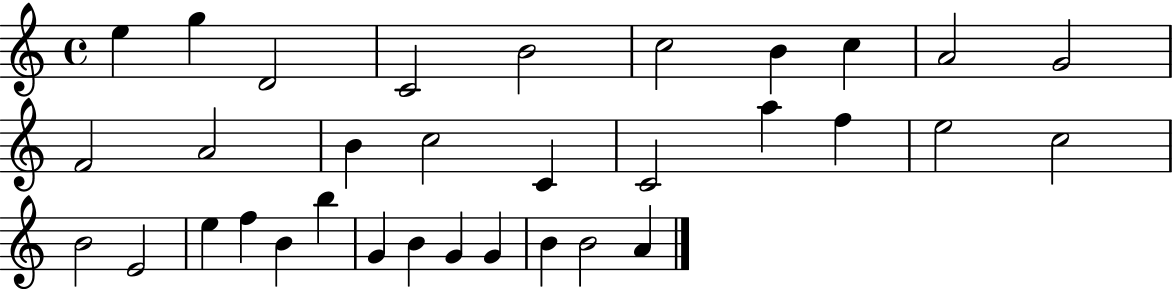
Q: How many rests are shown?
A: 0